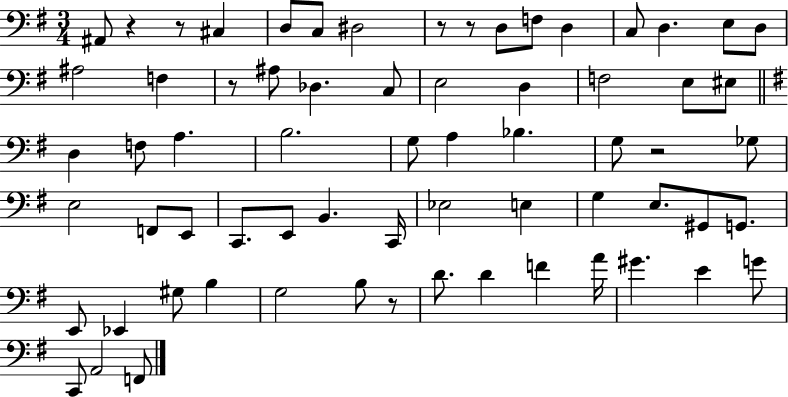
X:1
T:
M:3/4
L:1/8
K:G clef=bass
^A,, z2 z ^C,2 | D, C, ^D,4 | z z D, =F, D,2 | C, D,3 E, D, |
^A,4 =F,2 | z ^A, _D,3 C, | E,4 D,2 | =F,4 E, ^E, ||
K:G clef=bass
D,2 =F, A,3 | B,6 | G, A,2 _B,3 | G, z4 _G, |
E,4 =F,, E,, | C,,3/2 E,, B,,3 C,,/2 | _E,4 =E,2 | G,2 E,3/2 ^G,, =G,,3/2 |
E,, _E,,2 ^G, B,2 | G,4 B, z | D3/2 D2 =F2 A/2 | ^G3 E2 =G |
C,, A,,4 =F,, |]